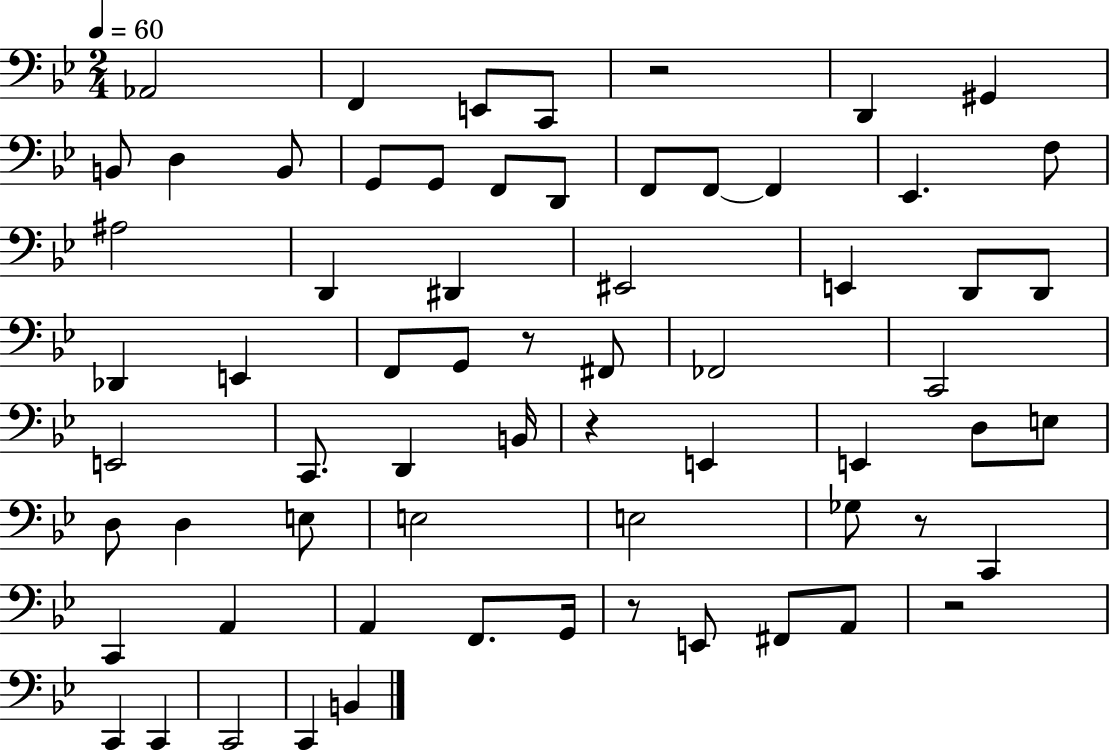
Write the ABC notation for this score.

X:1
T:
M:2/4
L:1/8
Q:1/4=60
K:Bb clef=bass
_A,,4 | F,,2 =E,, C,, | z4 | D,,2 ^G,,2 |
=B,, D,2 =B,, | G,, G,, F,, D,, | F,, F,,- F,,2 | E,,3 F, |
^A,4 | D,,2 ^D,,2 | ^E,,4 | =E,,2 D,, D,, |
_D,,2 =E,,2 | F,, G,, z ^F,, | _F,,4 | C,,4 |
=E,,4 | C,,3/2 D,,2 =B,,/2 | z2 =E,,2 | =E,,2 D, =E, |
D, D,2 =E, | =E,4 | =E,4 | _G, z C,,2 |
C,,2 A,,2 | A,,2 F,,3/2 G,,/2 | z =E,, ^F,, A,, | z4 |
C,,2 C,,2 | C,,4 | C,,2 =B,,2 |]